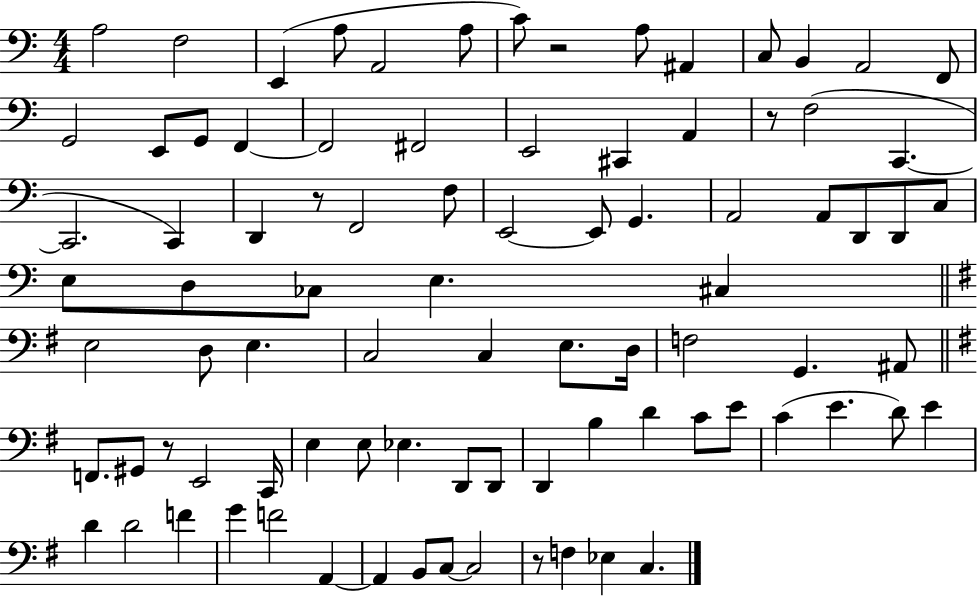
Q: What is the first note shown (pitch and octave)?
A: A3